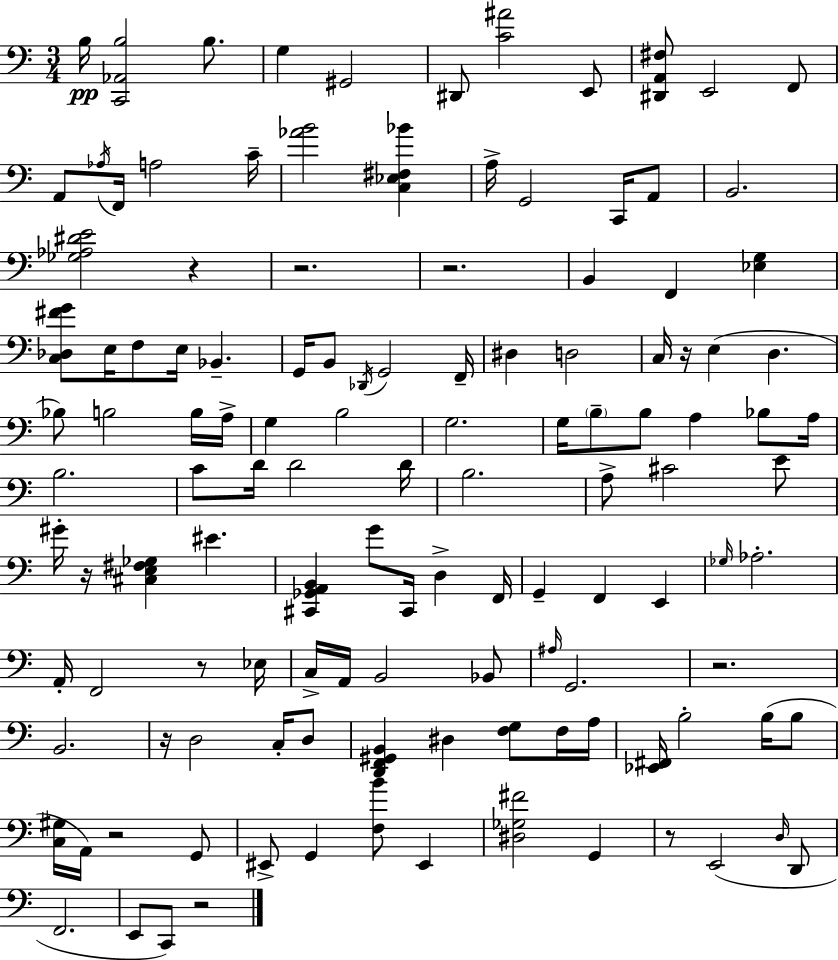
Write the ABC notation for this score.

X:1
T:
M:3/4
L:1/8
K:Am clef=bass
!pp!B,/2 [C,,_A,,B,]4 B,3/2 | G,2 ^G,,4 | ^D,, [C^A]4 E,, | [^D,,A,,^F,] E,,4 =F,, |
A,, {/_A,/2} F,,/2 =A,4 !tenuto!C/2 | [_AB]4 [C,_E,^F,_B]2 | !accent!A,/2 G,,4 C,,/2 A,, | B,,6 |
[_G,_A,^DE]4 z2 | z6 | z6 | B,,2 F,,2 [_E,G,]2 |
[C,_D,^FG] E,/2 =F, E,/2 !tenuto!_B,,3 | G,,/2 B,, {/_D,,/2} G,,4 !tenuto!F,,/2 | ^D,2 =D,4 | C,/2 z/2 (E,2 D,3 |
_B,) =B,4 =B,/2 !accent!A,/2 | G,2 B,4 | G,6 | G,/2 !tenuto!B, B, A,2 _B, A,/2 |
B,6 | C D/2 D4 D/2 | B,6 | !accent!A, ^C4 E |
.^G/2 z/2 [^C,E,^F,_G,]2 ^E3 | [^C,,_G,,A,,B,,]2 =G ^C,,/2 !accent!D,2 F,,/2 | !tenuto!G,,2 F,,2 E,,2 | {_G,/2} ._A,6 |
.A,,/2 F,,4 z _E,/2 | !accent!C,/2 A,,/2 B,,4 _B,, | {^A,/2} G,,6 | z6 |
B,,6 | z/2 D,4 .C,/2 D, | [D,,F,,^G,,B,,]2 ^D,2 [F,=G,] F,/2 A,/2 | [_E,,^F,,]/2 .B,4 (B,/2 B, |
[C,^G,]/2 A,,/2) z4 =G,, | !accent!^E,, G,,2 [F,B] ^E,,2 | [^D,_G,^F]4 =G,,2 | z (E,,4 {D,/2} D,, |
F,,6 | E,, C,,) z4 |]